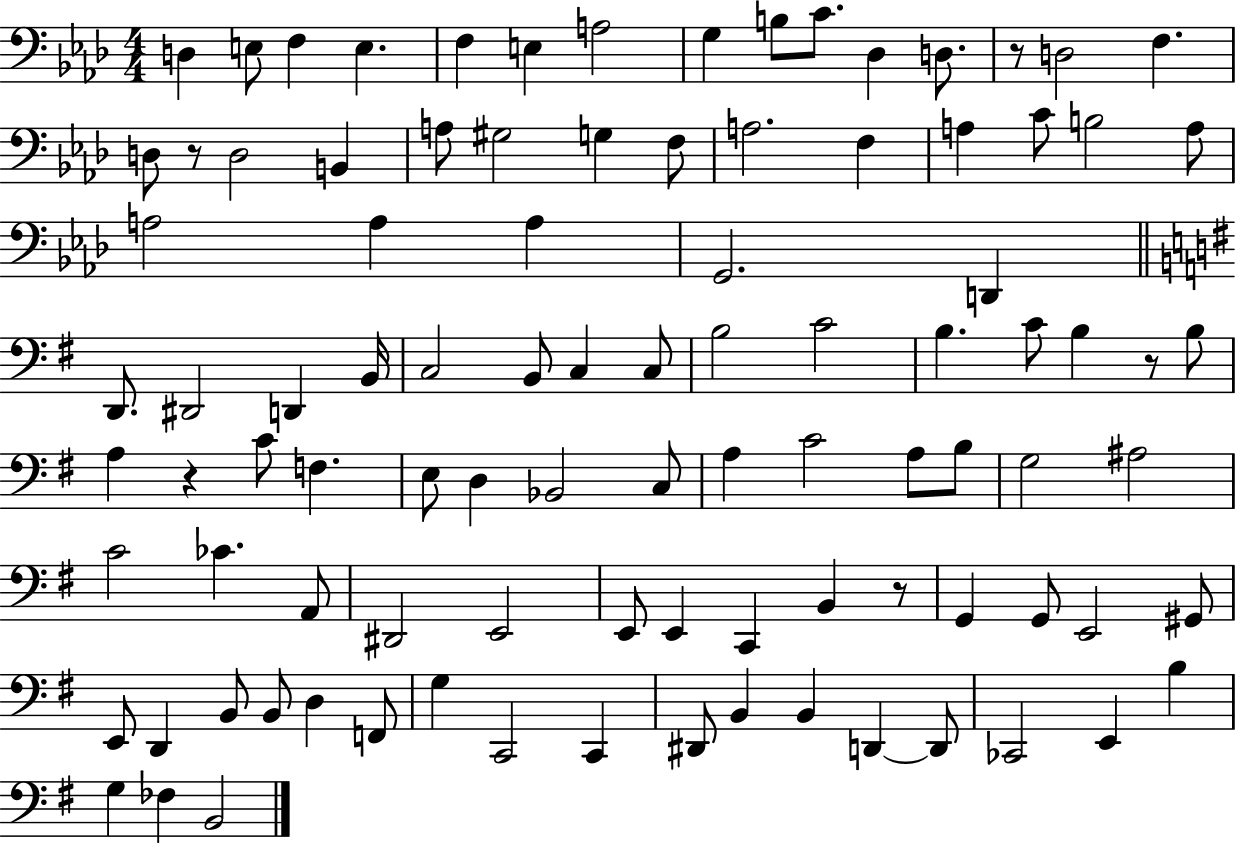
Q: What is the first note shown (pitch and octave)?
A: D3